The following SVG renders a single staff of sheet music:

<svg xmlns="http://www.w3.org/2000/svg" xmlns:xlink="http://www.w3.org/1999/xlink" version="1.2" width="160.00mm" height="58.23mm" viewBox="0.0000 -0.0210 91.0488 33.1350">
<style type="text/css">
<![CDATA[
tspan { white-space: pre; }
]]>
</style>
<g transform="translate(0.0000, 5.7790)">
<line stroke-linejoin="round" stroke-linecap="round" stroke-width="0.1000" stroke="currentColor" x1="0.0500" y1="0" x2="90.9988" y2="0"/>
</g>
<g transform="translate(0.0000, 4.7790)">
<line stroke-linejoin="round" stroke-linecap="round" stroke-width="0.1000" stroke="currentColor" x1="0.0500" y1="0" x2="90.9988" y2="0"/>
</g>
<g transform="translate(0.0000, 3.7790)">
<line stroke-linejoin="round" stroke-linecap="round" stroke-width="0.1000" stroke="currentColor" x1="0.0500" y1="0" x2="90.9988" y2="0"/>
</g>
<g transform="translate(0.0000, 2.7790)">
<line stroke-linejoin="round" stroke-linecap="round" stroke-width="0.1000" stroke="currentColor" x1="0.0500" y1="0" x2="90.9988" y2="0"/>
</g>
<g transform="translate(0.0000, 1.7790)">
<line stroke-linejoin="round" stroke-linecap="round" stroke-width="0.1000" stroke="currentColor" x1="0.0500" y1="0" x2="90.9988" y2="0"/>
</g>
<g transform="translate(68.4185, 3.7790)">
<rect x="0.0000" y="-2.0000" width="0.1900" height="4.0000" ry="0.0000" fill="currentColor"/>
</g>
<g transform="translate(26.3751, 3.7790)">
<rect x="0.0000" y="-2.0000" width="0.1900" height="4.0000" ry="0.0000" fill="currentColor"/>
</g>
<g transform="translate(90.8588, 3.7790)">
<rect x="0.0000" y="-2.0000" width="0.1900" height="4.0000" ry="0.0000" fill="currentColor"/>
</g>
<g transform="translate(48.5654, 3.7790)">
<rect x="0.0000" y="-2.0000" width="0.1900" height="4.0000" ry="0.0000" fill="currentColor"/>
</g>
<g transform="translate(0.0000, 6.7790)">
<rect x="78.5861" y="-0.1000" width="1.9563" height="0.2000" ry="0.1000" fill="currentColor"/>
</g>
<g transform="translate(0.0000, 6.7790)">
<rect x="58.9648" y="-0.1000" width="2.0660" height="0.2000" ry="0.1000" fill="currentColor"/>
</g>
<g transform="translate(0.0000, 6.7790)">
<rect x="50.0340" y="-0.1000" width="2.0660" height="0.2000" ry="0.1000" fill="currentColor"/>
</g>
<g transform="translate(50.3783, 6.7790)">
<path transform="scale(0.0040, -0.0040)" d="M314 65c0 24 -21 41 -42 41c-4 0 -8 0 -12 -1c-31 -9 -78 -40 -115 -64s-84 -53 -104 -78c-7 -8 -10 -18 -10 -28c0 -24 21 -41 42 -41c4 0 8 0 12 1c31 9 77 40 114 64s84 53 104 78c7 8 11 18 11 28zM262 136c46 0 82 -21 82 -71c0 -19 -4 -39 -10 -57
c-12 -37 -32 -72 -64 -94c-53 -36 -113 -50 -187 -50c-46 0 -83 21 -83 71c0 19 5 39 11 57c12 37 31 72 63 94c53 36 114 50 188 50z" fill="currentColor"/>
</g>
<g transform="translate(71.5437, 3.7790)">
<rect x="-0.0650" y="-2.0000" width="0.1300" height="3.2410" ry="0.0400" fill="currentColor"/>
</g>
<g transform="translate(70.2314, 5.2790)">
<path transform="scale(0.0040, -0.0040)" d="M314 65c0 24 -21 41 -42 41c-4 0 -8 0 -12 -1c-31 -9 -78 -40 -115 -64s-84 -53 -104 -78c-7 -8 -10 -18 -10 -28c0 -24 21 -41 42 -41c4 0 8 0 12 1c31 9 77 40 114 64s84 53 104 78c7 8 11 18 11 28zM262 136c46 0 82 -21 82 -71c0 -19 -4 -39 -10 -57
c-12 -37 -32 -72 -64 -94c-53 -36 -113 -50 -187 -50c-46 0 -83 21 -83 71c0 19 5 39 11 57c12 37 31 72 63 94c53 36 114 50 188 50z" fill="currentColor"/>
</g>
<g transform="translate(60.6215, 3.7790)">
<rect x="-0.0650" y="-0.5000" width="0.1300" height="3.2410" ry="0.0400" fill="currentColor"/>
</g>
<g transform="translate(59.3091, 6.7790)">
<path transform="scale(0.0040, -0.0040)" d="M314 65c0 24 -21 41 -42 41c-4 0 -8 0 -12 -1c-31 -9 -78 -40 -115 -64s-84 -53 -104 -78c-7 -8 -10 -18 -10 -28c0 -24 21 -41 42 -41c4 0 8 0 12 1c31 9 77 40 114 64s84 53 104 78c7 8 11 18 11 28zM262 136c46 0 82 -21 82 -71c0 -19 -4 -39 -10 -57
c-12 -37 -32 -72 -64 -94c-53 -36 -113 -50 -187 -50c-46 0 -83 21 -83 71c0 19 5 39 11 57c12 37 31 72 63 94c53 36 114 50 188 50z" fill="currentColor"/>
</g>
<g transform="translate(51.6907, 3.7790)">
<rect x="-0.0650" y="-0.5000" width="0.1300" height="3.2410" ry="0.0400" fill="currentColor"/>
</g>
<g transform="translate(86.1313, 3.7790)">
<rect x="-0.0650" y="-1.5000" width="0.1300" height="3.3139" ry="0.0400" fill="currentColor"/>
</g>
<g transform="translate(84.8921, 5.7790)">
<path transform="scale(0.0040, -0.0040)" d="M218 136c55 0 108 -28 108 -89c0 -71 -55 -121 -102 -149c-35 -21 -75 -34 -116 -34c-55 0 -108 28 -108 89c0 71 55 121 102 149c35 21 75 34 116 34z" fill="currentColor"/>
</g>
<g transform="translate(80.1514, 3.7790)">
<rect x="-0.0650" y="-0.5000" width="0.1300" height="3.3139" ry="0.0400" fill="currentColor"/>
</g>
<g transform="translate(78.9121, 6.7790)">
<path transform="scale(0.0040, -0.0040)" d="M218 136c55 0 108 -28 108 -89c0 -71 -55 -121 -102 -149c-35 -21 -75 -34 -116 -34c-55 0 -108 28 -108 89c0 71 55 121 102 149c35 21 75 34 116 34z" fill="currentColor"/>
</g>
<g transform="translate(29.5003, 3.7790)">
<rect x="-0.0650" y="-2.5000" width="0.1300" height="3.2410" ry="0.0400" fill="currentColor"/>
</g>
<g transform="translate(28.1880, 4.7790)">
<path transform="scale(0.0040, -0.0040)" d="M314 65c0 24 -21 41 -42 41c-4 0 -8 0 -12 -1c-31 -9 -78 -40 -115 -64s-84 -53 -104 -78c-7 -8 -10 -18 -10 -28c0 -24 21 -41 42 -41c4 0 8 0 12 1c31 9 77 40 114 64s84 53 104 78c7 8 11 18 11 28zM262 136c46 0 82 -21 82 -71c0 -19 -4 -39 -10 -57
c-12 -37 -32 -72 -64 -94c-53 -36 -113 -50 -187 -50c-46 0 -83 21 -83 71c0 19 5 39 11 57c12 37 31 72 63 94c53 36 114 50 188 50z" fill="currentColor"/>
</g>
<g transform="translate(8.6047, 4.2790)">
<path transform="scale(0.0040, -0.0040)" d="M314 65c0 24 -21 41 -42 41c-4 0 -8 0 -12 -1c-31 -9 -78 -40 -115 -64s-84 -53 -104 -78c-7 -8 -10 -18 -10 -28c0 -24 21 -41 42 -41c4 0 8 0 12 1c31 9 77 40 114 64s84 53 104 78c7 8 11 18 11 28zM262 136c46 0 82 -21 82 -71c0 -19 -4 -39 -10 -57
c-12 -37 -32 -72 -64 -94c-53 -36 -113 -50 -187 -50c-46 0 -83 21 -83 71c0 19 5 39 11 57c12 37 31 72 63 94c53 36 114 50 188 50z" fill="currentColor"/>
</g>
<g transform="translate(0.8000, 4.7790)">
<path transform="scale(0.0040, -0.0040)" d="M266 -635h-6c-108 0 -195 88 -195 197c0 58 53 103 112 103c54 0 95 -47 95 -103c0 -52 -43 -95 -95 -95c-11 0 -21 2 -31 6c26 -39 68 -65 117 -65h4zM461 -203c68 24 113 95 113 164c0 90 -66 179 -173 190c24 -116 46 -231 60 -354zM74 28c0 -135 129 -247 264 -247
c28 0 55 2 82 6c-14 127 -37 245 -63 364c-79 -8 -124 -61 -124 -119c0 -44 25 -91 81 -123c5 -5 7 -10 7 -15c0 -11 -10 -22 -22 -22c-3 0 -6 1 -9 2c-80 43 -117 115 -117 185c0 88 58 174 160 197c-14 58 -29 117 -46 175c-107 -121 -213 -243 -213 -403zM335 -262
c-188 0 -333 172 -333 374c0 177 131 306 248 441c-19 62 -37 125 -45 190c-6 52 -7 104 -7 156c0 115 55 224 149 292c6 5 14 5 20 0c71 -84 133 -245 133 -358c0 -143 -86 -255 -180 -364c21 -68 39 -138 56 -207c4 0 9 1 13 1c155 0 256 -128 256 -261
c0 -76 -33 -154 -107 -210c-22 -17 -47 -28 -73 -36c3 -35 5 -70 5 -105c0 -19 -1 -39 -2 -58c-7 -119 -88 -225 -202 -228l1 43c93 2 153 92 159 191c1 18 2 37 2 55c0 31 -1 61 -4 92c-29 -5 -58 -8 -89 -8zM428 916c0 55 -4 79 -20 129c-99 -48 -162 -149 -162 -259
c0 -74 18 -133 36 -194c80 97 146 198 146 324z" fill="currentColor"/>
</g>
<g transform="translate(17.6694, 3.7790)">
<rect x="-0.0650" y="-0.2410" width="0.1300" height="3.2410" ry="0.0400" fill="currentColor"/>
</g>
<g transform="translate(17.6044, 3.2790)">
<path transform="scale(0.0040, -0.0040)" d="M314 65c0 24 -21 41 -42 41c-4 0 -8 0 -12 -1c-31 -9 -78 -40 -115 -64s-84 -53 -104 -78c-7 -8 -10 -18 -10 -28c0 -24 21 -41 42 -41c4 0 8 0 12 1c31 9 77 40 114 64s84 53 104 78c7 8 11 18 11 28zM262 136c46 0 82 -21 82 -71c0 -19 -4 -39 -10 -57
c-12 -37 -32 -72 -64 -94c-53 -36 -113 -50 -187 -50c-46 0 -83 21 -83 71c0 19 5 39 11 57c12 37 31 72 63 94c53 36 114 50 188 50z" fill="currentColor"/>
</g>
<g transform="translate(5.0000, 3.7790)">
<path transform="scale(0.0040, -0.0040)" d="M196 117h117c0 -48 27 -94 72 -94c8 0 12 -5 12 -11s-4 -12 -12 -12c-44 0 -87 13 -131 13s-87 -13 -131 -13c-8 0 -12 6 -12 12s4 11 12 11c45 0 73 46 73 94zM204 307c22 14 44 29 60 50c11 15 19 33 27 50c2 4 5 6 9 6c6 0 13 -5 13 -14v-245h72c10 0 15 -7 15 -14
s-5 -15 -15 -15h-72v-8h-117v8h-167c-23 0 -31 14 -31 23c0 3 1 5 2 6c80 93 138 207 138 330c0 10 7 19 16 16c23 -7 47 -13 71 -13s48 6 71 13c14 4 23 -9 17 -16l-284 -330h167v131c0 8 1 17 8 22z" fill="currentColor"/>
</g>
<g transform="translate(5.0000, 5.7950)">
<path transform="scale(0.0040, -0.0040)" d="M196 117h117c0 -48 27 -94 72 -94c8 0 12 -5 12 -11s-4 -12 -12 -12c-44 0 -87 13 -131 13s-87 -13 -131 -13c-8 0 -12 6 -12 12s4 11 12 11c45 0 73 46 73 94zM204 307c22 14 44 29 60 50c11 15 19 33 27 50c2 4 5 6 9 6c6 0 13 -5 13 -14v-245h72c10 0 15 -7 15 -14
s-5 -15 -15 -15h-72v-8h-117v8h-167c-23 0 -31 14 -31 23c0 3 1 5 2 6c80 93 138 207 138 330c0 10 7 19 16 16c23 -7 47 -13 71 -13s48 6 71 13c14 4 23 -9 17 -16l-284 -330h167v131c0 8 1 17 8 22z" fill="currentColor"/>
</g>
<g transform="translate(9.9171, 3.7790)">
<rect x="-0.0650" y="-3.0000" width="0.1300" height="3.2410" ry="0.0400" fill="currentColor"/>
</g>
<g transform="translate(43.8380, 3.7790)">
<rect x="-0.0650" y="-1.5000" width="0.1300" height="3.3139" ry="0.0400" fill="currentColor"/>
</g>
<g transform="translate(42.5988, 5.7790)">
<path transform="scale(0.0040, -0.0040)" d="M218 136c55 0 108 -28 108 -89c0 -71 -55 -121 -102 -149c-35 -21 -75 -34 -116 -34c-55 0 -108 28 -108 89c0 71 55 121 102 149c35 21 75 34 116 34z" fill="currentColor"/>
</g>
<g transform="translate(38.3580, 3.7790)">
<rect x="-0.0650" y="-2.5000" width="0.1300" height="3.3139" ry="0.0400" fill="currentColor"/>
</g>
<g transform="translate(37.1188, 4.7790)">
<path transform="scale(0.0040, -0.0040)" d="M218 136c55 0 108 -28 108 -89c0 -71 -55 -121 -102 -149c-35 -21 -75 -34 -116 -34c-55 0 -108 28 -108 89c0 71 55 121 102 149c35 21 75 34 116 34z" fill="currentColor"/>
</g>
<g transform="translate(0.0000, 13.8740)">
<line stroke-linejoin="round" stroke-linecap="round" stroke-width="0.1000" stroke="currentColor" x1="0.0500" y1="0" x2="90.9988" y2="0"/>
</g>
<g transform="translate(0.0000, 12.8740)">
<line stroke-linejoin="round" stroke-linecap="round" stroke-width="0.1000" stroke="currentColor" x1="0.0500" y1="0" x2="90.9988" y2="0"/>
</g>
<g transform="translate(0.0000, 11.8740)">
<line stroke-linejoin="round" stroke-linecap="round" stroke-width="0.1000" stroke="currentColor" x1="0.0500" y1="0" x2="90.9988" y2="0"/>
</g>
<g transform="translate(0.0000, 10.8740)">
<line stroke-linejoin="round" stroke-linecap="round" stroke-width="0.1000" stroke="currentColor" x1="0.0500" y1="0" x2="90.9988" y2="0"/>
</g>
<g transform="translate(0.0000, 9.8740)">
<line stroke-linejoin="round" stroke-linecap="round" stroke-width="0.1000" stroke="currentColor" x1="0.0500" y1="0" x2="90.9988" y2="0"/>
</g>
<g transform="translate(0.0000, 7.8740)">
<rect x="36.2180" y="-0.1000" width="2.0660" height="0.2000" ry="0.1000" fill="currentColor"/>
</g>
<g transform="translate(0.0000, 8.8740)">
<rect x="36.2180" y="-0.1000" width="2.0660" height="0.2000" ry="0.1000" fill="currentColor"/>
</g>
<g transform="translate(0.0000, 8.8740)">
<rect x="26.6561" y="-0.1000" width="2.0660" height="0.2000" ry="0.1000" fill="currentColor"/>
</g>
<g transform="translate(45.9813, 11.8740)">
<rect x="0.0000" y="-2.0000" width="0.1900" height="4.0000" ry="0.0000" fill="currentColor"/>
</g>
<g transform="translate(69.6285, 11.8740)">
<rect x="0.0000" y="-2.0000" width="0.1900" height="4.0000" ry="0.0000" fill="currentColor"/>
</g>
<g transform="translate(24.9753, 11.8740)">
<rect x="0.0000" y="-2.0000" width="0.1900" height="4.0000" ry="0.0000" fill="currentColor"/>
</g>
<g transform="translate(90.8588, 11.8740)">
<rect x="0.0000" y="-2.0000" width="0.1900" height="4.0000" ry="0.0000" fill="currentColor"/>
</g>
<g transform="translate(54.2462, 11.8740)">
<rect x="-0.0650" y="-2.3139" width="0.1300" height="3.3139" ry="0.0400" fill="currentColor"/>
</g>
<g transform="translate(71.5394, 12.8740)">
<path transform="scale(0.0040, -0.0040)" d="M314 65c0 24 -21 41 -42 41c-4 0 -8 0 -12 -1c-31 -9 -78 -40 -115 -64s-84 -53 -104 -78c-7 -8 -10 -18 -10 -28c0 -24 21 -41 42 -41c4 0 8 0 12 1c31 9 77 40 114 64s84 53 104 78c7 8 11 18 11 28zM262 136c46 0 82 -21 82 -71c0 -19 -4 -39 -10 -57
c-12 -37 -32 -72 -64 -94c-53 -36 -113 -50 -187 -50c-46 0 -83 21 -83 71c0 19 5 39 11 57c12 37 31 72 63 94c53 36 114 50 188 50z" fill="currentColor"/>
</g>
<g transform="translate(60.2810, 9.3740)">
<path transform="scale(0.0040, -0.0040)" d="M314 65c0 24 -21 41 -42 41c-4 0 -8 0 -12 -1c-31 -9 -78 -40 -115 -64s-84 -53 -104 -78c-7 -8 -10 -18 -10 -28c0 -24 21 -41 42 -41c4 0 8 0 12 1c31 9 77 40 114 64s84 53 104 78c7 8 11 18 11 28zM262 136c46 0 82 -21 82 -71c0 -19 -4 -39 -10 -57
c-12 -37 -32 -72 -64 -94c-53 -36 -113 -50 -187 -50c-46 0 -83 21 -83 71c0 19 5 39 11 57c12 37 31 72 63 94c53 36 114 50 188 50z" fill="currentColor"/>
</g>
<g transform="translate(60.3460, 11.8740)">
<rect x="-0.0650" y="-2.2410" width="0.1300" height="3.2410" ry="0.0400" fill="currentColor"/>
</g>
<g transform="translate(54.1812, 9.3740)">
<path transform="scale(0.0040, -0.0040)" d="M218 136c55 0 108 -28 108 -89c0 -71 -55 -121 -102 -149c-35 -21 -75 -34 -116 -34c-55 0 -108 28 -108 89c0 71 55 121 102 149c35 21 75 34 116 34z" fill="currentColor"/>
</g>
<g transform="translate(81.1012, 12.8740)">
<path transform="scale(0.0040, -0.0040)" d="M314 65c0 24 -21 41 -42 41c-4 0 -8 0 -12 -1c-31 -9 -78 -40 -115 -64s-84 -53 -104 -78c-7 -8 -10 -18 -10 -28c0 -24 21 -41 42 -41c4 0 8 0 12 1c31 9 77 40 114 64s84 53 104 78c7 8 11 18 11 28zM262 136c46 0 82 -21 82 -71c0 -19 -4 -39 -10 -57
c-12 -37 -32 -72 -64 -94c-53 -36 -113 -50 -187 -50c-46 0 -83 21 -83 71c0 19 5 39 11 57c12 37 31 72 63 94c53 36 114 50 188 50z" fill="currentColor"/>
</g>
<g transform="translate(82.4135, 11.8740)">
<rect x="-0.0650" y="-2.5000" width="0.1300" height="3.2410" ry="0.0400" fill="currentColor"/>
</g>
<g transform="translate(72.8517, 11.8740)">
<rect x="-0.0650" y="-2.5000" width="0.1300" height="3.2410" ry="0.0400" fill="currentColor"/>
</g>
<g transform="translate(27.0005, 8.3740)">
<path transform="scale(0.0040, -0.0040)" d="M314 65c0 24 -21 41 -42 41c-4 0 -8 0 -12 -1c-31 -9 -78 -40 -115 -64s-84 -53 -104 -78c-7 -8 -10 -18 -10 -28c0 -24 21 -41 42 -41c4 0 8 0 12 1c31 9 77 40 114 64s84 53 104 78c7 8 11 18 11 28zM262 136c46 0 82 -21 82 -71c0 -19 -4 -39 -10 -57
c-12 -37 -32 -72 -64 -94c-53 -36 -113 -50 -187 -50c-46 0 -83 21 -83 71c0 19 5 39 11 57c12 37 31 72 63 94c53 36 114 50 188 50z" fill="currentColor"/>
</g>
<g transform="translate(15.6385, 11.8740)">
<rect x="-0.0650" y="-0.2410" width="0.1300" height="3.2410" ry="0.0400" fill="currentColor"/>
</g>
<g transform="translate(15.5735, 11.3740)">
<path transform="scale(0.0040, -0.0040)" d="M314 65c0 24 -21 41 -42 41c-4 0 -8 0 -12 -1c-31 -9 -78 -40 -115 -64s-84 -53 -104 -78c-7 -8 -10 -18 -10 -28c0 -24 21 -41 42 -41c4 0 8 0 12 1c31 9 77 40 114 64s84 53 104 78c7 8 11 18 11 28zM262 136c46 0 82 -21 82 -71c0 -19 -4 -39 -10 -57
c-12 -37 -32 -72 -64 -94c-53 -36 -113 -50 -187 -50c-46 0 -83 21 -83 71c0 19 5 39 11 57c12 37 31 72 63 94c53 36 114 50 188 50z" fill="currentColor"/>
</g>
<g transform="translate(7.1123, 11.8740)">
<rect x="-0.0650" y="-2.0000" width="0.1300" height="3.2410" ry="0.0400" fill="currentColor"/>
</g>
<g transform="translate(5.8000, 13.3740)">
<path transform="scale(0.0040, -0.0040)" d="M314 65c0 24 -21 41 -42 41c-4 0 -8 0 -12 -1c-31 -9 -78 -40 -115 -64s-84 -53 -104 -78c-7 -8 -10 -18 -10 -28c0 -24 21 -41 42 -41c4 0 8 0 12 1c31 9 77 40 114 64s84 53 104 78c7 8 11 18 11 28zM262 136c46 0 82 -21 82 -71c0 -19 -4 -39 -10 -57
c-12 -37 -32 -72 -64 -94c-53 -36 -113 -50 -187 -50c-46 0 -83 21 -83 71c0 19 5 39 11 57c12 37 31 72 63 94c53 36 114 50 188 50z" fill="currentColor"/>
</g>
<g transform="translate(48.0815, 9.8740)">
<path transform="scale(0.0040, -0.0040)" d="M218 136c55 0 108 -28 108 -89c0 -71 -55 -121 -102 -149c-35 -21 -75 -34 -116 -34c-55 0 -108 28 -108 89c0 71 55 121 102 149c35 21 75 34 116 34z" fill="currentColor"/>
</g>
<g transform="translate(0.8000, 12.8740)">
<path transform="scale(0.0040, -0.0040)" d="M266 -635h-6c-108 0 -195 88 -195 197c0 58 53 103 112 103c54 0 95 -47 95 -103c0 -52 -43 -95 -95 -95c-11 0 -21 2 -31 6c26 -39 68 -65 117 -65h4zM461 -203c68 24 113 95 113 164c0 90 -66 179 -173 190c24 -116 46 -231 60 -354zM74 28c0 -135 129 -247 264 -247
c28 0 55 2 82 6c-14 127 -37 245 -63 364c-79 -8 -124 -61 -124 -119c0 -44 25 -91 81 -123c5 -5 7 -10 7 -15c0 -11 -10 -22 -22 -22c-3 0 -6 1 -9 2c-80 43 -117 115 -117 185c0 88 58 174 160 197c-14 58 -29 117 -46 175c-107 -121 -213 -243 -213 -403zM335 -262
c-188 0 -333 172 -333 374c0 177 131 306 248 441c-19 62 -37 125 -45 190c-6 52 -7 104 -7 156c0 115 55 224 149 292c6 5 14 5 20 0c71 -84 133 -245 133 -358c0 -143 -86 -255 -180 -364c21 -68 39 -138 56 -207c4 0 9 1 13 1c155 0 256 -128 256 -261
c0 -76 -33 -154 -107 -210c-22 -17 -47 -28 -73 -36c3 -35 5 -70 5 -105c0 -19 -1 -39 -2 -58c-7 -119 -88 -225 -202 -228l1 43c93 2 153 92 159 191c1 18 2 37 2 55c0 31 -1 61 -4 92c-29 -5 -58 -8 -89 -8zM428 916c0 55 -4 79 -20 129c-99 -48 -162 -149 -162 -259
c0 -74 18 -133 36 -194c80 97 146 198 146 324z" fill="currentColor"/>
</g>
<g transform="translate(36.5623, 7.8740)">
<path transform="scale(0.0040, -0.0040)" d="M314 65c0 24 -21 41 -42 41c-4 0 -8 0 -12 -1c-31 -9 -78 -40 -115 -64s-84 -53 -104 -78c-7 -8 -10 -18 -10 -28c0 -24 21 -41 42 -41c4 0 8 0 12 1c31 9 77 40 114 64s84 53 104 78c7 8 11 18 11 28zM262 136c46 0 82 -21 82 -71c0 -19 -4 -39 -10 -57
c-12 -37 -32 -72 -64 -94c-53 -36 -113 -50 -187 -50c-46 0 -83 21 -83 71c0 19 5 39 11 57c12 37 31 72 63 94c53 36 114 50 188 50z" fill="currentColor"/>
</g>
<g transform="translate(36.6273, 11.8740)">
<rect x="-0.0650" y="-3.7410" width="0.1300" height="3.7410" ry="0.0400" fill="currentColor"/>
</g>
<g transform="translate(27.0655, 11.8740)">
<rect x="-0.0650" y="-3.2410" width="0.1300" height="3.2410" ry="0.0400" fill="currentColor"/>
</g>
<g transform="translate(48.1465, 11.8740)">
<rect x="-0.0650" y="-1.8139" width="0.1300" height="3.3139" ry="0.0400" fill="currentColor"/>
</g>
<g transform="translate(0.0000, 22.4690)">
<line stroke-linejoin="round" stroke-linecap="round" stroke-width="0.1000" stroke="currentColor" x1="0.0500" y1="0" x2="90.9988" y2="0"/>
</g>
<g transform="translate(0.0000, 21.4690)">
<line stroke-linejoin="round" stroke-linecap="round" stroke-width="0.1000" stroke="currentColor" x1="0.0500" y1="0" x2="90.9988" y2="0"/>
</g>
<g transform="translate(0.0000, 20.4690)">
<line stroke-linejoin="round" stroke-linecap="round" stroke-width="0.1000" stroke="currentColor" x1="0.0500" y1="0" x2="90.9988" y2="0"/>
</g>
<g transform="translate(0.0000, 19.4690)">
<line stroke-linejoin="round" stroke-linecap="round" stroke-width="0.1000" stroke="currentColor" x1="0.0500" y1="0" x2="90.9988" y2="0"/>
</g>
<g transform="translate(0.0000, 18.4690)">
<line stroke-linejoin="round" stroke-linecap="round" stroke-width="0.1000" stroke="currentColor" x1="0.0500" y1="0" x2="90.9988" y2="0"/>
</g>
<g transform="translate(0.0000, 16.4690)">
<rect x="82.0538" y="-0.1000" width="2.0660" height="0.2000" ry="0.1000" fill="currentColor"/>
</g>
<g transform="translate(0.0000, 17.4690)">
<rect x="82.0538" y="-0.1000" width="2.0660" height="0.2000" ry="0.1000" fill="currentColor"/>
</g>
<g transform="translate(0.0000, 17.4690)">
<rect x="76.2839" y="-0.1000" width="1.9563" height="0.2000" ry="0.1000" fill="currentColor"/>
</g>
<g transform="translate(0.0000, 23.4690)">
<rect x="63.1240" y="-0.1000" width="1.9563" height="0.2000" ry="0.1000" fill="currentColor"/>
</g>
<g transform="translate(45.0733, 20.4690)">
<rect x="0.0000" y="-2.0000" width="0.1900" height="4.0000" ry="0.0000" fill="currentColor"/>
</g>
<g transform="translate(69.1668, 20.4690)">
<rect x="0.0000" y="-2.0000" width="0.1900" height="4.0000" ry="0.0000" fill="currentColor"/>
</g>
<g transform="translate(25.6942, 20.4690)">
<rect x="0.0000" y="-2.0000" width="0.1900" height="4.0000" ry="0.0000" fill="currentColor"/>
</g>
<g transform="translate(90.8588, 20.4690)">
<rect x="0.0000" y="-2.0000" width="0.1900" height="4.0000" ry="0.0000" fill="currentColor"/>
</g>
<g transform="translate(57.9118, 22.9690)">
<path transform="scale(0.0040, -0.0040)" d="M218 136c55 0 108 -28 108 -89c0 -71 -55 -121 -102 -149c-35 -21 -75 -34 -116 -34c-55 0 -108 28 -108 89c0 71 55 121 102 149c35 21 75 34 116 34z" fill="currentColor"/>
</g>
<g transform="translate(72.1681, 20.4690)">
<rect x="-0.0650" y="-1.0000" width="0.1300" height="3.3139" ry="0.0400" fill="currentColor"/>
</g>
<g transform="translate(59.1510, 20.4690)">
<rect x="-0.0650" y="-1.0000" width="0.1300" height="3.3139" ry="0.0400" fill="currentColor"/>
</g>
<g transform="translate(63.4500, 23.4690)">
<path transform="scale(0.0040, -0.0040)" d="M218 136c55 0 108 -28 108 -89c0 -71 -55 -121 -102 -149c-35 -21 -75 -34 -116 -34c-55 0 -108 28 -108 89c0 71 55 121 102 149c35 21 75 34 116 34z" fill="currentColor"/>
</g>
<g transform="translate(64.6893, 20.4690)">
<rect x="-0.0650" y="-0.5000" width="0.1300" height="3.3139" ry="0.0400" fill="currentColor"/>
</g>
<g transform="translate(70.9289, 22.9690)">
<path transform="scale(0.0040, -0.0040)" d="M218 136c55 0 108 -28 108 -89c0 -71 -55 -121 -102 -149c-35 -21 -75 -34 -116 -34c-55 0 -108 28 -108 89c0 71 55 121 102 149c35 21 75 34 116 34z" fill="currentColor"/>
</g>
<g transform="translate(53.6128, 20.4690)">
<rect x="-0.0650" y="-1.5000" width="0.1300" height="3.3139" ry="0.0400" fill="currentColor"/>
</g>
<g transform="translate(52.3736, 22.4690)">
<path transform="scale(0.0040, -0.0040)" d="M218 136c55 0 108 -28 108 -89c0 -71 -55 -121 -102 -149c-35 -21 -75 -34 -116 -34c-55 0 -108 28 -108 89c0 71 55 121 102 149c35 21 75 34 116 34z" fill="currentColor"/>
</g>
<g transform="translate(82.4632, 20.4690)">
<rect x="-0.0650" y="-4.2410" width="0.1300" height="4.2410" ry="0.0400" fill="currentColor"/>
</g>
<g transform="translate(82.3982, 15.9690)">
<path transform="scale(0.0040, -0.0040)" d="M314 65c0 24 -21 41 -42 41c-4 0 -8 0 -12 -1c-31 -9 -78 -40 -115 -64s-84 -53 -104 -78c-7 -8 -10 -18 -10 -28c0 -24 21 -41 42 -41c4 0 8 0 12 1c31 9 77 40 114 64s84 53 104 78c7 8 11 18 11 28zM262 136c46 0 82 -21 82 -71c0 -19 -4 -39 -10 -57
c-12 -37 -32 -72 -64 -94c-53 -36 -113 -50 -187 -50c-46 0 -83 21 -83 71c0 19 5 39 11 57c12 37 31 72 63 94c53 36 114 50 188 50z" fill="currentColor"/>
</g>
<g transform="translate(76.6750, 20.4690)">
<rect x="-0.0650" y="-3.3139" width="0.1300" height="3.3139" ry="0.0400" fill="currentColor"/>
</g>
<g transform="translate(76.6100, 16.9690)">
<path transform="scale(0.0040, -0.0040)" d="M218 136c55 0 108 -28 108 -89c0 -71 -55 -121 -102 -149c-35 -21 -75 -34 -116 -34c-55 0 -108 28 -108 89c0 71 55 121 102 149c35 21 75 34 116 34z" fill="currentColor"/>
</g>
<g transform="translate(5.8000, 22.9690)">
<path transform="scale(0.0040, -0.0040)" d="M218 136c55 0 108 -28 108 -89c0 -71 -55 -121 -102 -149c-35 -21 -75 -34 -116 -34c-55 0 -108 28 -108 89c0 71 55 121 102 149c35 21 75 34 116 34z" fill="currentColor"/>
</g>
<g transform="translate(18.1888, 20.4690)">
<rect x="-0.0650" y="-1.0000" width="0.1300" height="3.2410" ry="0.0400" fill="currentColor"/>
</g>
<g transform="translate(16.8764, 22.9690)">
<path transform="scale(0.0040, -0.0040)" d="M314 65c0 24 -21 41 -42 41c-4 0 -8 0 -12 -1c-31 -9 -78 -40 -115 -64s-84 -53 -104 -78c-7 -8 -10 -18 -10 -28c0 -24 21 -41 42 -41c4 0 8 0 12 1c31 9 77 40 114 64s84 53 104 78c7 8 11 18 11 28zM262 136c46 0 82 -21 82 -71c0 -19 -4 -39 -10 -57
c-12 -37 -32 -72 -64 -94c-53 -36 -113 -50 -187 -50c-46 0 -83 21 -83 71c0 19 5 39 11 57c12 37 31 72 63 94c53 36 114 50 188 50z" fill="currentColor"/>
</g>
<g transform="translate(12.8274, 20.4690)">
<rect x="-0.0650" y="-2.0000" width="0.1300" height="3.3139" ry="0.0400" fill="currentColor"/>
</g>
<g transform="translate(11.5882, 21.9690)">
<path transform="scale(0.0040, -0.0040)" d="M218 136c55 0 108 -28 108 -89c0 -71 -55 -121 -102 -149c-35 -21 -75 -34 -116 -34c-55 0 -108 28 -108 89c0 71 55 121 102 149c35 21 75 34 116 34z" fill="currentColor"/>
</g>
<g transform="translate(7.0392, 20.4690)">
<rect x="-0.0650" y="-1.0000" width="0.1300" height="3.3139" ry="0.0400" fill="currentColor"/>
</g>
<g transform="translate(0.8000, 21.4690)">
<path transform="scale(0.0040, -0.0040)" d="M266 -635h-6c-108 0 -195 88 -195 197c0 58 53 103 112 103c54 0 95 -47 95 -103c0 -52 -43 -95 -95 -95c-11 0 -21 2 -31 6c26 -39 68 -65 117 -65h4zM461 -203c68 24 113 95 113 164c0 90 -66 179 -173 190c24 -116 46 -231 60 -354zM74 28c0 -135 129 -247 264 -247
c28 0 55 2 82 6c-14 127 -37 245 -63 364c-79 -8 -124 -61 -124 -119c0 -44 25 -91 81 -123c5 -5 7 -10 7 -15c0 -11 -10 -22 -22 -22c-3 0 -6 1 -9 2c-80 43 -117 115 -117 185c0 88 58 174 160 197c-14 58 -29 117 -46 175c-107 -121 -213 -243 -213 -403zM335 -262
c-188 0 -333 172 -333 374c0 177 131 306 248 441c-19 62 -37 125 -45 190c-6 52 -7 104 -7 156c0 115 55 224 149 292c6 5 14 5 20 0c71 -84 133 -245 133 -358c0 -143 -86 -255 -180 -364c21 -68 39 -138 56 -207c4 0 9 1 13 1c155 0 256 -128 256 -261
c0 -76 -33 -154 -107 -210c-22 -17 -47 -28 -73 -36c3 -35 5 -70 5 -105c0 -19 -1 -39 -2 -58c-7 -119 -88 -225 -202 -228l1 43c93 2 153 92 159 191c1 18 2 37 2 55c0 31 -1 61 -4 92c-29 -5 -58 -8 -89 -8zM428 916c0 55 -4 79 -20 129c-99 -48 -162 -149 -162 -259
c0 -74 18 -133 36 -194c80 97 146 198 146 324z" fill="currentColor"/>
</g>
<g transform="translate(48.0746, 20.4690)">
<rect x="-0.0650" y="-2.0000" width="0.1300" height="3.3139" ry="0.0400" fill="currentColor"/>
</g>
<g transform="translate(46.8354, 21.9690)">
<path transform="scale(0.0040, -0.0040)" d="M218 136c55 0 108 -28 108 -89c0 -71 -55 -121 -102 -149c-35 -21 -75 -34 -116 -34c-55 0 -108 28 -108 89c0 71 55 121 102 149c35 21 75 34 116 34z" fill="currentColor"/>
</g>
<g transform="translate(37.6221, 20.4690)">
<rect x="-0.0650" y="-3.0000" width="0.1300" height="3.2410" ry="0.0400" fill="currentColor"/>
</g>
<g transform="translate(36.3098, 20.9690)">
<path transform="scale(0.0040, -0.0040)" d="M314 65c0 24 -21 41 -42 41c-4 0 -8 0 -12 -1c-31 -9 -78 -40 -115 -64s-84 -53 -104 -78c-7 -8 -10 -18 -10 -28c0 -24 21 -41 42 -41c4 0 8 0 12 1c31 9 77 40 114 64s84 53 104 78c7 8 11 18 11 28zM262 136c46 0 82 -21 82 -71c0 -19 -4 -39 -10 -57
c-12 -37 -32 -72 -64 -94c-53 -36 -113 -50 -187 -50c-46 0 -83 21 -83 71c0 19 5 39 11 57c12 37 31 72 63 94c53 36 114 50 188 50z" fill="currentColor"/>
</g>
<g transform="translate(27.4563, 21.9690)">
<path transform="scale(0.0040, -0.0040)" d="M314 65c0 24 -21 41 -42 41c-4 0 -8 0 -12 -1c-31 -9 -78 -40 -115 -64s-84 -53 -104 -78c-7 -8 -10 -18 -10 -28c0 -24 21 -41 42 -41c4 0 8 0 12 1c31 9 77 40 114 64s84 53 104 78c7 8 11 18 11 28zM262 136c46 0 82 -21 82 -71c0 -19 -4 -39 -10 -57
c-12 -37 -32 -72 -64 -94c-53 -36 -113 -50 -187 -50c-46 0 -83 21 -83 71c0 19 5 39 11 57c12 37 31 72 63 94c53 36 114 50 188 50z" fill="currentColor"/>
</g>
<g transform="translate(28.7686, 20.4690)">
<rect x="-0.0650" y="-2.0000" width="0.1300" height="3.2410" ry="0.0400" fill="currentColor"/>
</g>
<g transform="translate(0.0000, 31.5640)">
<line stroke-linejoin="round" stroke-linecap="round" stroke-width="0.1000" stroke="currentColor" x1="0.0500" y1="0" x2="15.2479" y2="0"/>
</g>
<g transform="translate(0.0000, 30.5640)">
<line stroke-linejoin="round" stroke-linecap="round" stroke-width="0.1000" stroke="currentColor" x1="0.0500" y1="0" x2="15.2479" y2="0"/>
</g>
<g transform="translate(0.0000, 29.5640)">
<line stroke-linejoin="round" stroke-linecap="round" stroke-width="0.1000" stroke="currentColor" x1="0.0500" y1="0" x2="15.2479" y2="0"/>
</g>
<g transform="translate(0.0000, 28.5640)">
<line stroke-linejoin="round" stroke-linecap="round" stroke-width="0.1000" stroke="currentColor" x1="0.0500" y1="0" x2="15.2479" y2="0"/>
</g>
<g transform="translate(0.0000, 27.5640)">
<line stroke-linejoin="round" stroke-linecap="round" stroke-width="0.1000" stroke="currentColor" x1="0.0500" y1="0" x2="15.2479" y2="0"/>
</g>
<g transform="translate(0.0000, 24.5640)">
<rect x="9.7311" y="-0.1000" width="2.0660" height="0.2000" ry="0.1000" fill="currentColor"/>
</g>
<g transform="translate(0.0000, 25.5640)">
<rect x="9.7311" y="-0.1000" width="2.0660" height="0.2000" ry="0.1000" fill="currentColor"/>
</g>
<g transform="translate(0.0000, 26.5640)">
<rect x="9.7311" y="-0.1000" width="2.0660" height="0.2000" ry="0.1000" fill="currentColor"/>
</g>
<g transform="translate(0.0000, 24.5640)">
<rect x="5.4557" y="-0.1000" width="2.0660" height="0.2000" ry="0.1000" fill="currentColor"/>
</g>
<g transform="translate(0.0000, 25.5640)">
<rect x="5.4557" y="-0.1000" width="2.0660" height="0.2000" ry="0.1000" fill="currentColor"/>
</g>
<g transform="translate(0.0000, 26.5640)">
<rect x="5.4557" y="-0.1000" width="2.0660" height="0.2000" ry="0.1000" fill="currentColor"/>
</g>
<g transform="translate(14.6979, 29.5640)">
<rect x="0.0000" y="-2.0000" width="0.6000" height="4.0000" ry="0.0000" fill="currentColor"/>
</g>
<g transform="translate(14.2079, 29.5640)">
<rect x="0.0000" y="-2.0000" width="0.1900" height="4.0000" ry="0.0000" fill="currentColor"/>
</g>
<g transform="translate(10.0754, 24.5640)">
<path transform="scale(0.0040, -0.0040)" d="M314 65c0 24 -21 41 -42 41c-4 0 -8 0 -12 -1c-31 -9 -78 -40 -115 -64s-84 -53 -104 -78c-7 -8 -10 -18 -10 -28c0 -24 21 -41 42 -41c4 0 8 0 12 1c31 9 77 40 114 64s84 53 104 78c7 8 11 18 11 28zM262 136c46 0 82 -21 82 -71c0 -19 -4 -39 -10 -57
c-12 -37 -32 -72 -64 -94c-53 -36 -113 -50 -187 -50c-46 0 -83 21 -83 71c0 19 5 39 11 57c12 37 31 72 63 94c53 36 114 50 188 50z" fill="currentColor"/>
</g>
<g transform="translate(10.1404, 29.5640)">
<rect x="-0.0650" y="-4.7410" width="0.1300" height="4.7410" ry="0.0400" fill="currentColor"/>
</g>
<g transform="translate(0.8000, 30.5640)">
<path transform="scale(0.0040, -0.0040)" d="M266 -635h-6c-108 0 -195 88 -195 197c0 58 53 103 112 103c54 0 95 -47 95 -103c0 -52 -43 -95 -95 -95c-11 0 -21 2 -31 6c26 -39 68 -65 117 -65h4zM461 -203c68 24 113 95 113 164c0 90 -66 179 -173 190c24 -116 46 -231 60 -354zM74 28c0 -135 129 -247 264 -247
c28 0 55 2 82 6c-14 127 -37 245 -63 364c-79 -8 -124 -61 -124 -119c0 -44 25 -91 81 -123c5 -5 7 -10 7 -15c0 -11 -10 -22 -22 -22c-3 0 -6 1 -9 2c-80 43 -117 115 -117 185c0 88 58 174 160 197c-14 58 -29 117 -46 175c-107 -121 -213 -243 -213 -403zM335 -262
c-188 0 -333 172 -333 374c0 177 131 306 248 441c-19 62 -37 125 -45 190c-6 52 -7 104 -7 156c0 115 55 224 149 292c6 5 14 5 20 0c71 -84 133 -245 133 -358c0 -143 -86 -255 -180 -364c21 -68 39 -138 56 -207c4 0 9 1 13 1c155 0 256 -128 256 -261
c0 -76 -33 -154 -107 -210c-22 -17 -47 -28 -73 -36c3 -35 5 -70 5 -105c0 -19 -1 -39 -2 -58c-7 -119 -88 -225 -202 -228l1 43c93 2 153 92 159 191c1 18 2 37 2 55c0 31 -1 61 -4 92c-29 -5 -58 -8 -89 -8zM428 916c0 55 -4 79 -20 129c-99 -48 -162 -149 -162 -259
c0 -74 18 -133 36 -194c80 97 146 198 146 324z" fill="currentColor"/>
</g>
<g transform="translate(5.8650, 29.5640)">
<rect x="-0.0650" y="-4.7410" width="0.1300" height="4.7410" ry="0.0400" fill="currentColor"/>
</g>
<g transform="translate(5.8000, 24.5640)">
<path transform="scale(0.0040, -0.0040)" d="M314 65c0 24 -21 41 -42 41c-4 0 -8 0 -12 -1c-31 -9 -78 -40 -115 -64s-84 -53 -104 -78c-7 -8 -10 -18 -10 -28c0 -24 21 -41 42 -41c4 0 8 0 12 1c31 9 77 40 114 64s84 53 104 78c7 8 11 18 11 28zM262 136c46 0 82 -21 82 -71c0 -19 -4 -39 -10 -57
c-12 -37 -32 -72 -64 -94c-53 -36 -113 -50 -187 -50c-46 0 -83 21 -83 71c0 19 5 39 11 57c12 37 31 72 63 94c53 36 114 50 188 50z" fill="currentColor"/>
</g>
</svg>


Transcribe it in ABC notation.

X:1
T:
M:4/4
L:1/8
K:C
A4 c4 | G4 G2 E2 | C4 C4 | F4 C2 E2 |
F4 c4 | b4 c'4 | f2 g2 g4 | G4 G4 |
D2 F2 D4 | F4 A4 | F2 E2 D2 C2 | D2 b2 d'4 |
e'4 e'4 |]